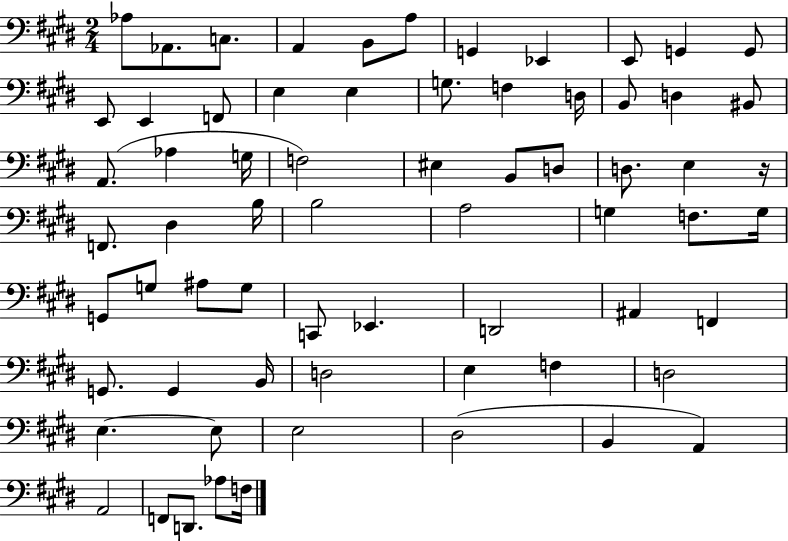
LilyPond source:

{
  \clef bass
  \numericTimeSignature
  \time 2/4
  \key e \major
  aes8 aes,8. c8. | a,4 b,8 a8 | g,4 ees,4 | e,8 g,4 g,8 | \break e,8 e,4 f,8 | e4 e4 | g8. f4 d16 | b,8 d4 bis,8 | \break a,8.( aes4 g16 | f2) | eis4 b,8 d8 | d8. e4 r16 | \break f,8. dis4 b16 | b2 | a2 | g4 f8. g16 | \break g,8 g8 ais8 g8 | c,8 ees,4. | d,2 | ais,4 f,4 | \break g,8. g,4 b,16 | d2 | e4 f4 | d2 | \break e4.~ e8 | e2 | dis2( | b,4 a,4) | \break a,2 | f,8 d,8. aes8 f16 | \bar "|."
}